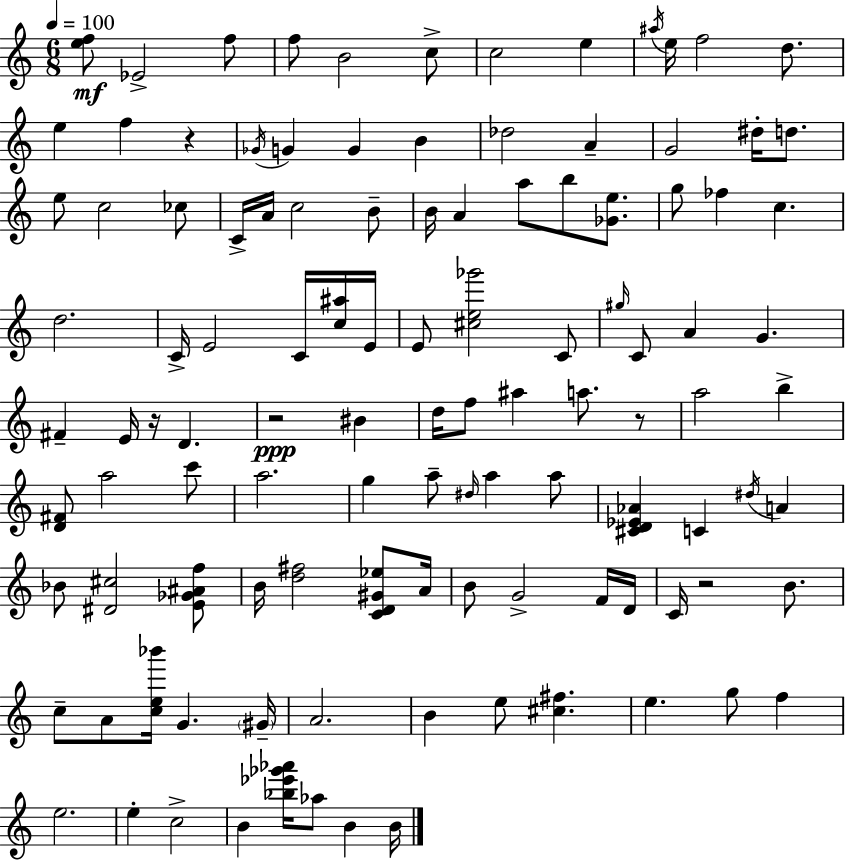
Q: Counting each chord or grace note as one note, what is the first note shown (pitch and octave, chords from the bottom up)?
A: [E5,F5]